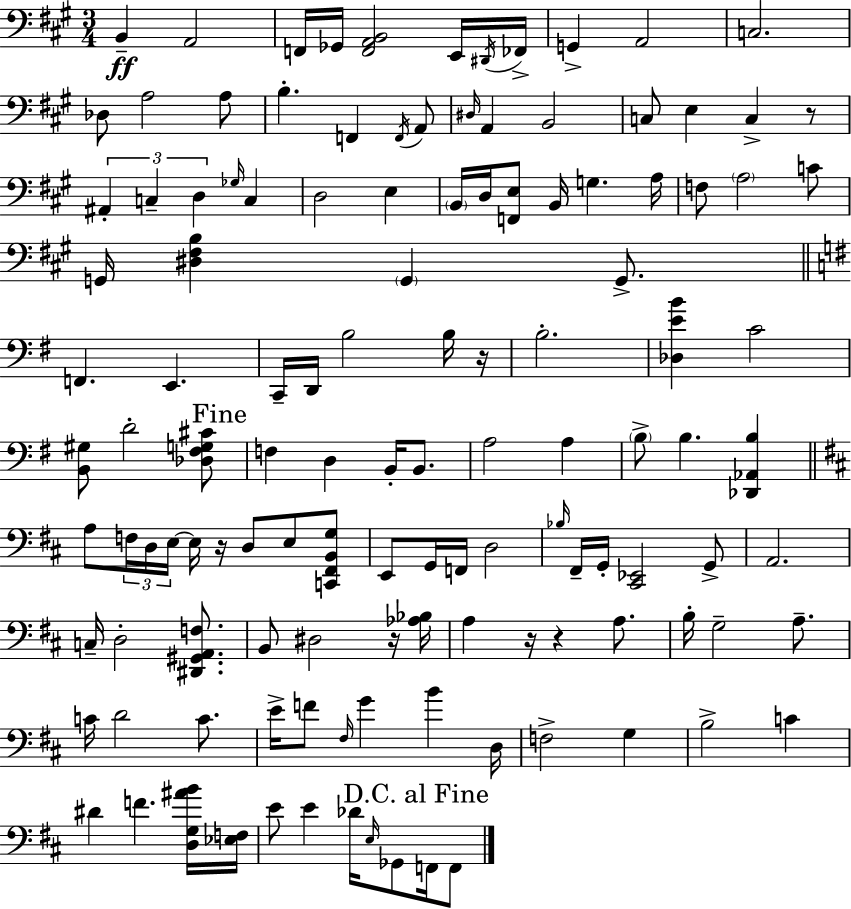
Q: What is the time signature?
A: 3/4